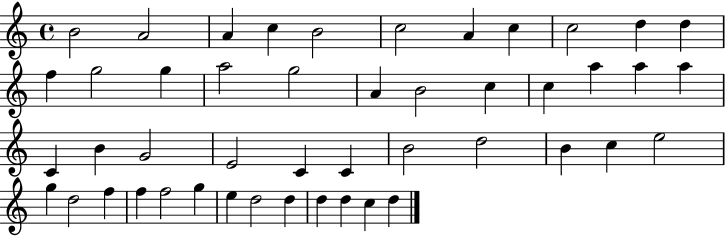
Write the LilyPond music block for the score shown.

{
  \clef treble
  \time 4/4
  \defaultTimeSignature
  \key c \major
  b'2 a'2 | a'4 c''4 b'2 | c''2 a'4 c''4 | c''2 d''4 d''4 | \break f''4 g''2 g''4 | a''2 g''2 | a'4 b'2 c''4 | c''4 a''4 a''4 a''4 | \break c'4 b'4 g'2 | e'2 c'4 c'4 | b'2 d''2 | b'4 c''4 e''2 | \break g''4 d''2 f''4 | f''4 f''2 g''4 | e''4 d''2 d''4 | d''4 d''4 c''4 d''4 | \break \bar "|."
}